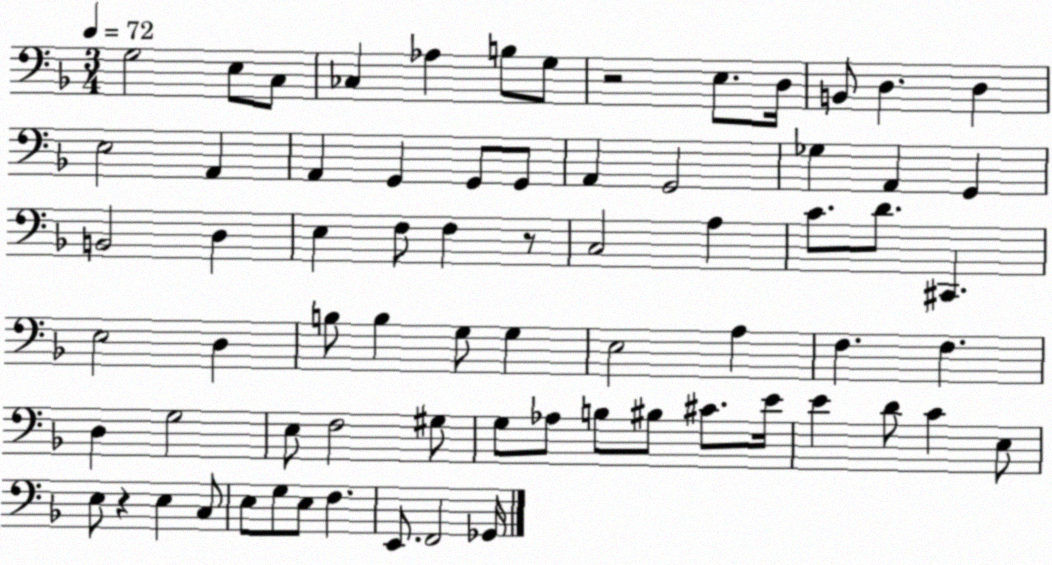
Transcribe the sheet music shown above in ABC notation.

X:1
T:
M:3/4
L:1/8
Q:1/4=72
K:F clef=bass
G,4 E, C, | _C,2 _A,2 =B, G, | z4 E,3/2 D,/2 | =B,, D,3 D,2 |
E,4 A,,2 | A,,2 G,,2 G,, G,, | A,,2 G,,4 | _G,2 A,,2 =G,,2 |
=B,,4 D,2 | E,2 F, F,2 z | C,4 A,2 | C3/2 D3/2 ^C,,3 |
E,4 D,2 | =B, =B,2 G, G,2 | E,4 A,2 | F,3 F,3 |
D,2 G,4 | E, F,4 ^G, | G, _A, =B, ^B, ^C3/2 E/2 | E2 D C2 E, |
E, z2 E,2 C, | E, G, E, F,3 | E,,3/2 F,,4 _G,,/2 |]